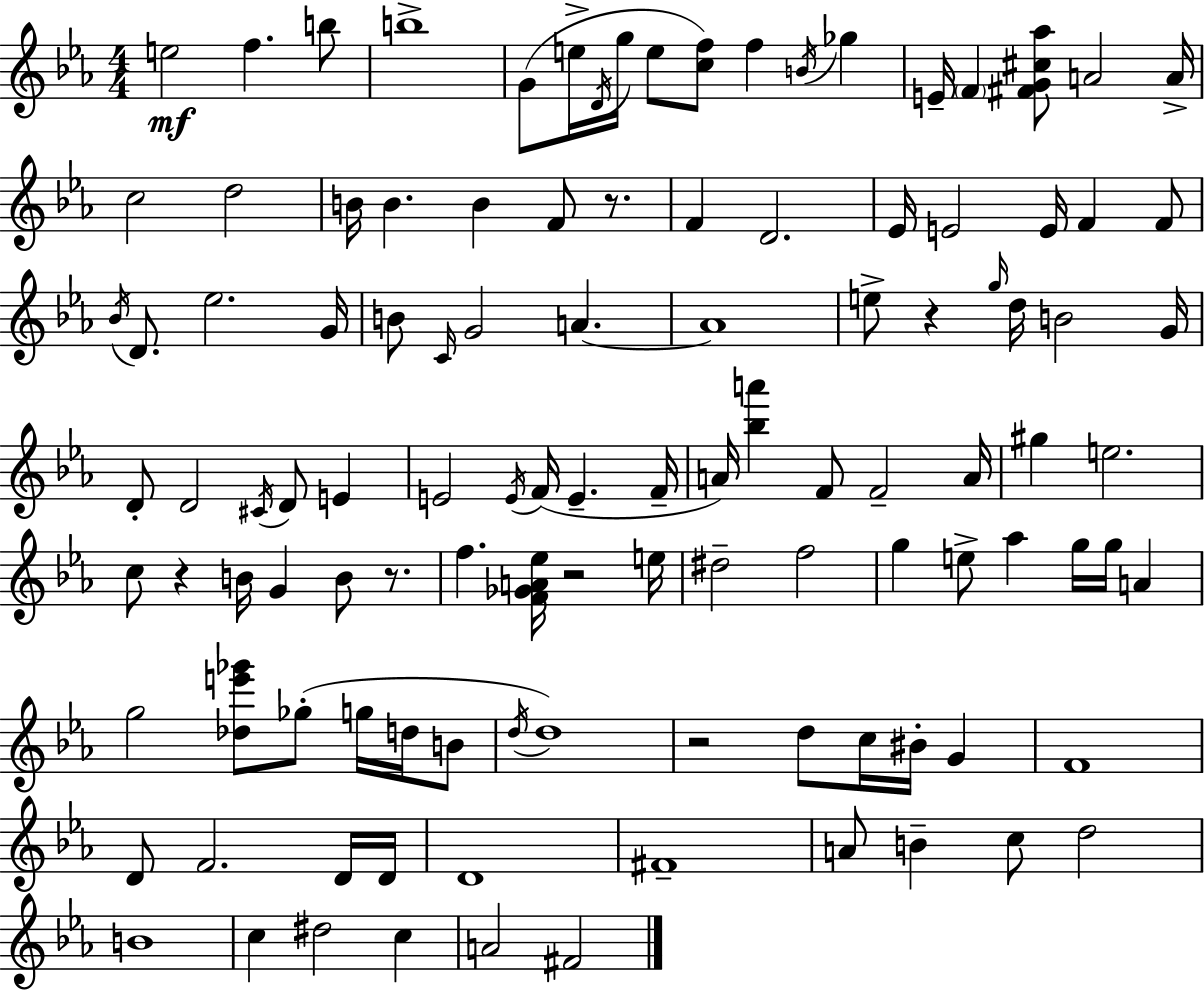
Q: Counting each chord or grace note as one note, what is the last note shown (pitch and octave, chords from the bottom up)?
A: F#4